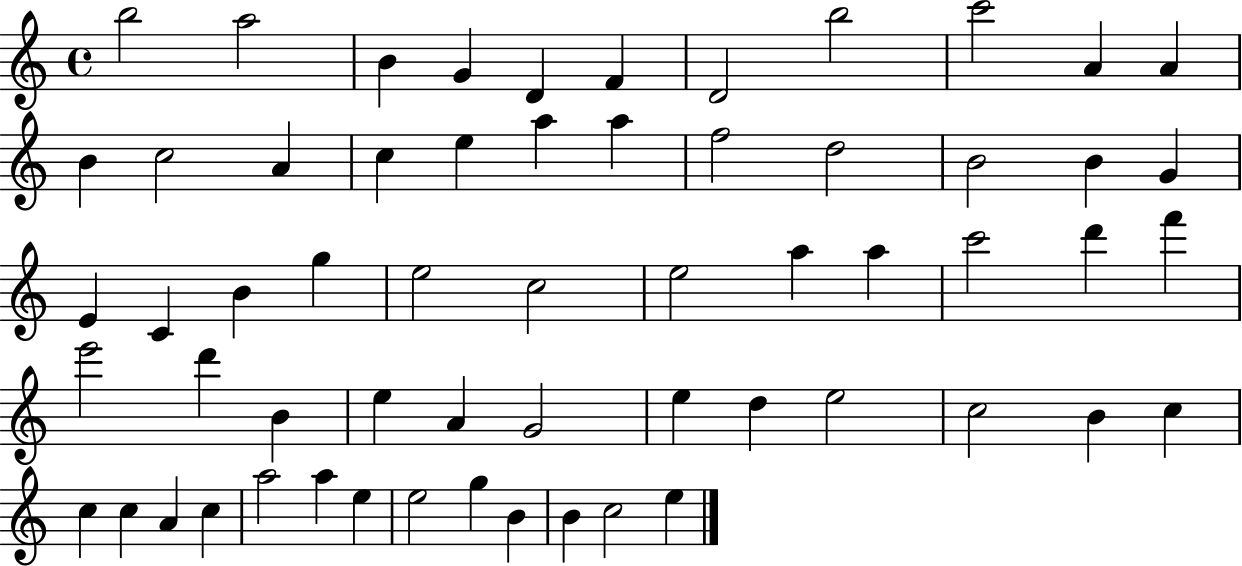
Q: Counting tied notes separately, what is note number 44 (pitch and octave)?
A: E5